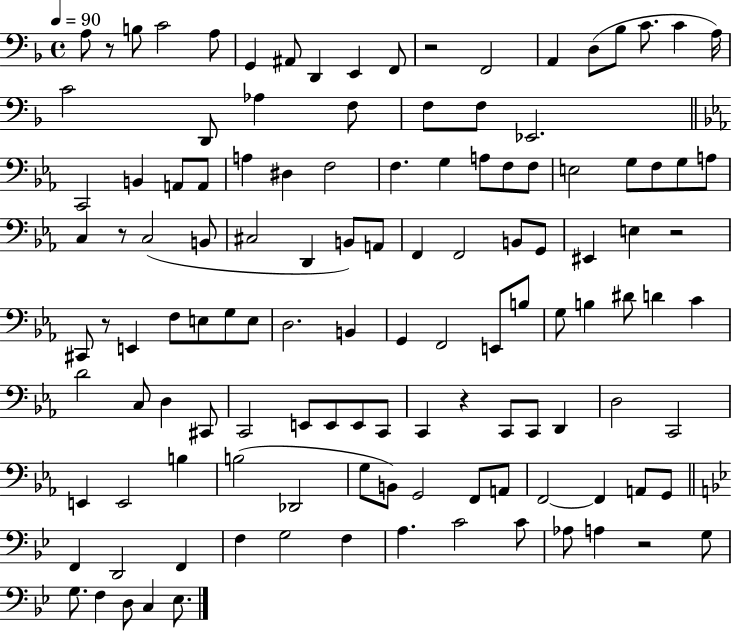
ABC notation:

X:1
T:
M:C
L:1/8
Q:1/4=90
K:F clef=bass
A, z =B, C4 A, | G,,2 ^A,, D,,2 E,,2 F,, | z4 F,,4 | A,,2 (D, B, C3/2 C2 A,/2) |
C4 D,, _A,2 F, | F, F, _E,,6 ||
K:Cm clef=bass
C,,4 =B,,2 =A,, =A,, | =A,2 ^D,2 F,4 | F,3 G,2 =A, F, F, | =E,4 G, F, G, =A, |
C,2 z (C,4 =B,, | ^C,4 D,,2 =B,,) =A,, | F,,2 F,,4 =B,, G,, | ^E,,2 =E,2 z4 |
^C,, z =E,,2 F, =E, G, =E, | D,6 =B,,2 | G,,2 F,,4 =E,, =B, | G, =B,2 ^D =D2 C2 |
D4 C, D,2 ^C,, | C,,4 =E,, =E,, =E,, C,, | C,,2 z2 C,, C,, D,,2 | D,4 C,,4 |
=E,,2 =E,,4 =B,2 | (=B,4 _D,,4 | G, =B,,) G,,4 F,, =A,, | F,,4- F,,2 =A,, G,, ||
K:Gm clef=bass
F,,2 D,,4 F,,2 | F,2 G,4 F,2 | A,3 C4 C | _A, =A,2 z4 G, |
G,3/2 F,2 D, C,2 E,3/2 |]